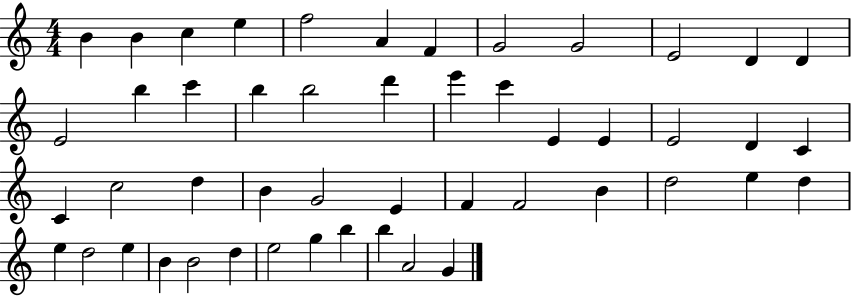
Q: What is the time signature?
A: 4/4